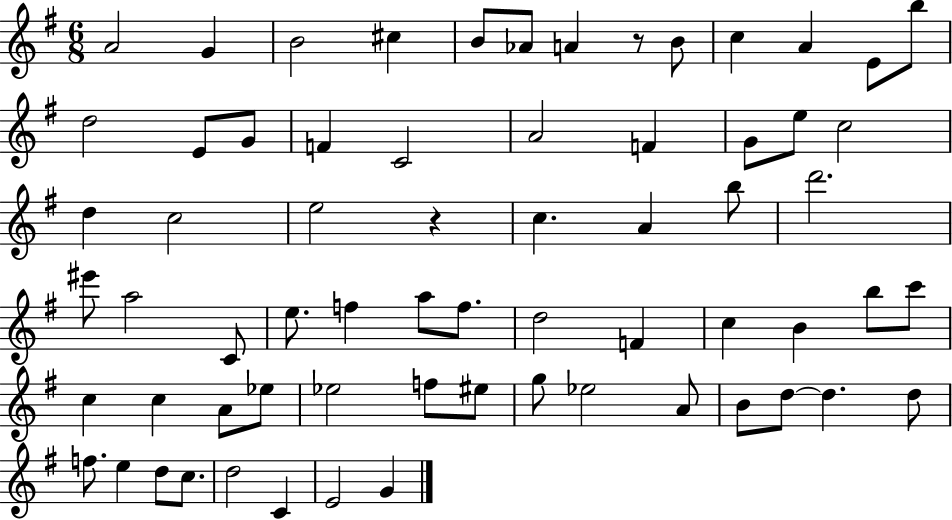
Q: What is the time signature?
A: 6/8